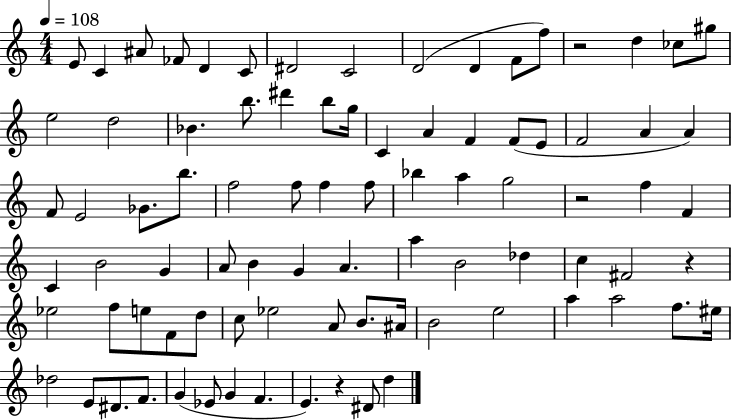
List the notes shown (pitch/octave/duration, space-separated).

E4/e C4/q A#4/e Fb4/e D4/q C4/e D#4/h C4/h D4/h D4/q F4/e F5/e R/h D5/q Cb5/e G#5/e E5/h D5/h Bb4/q. B5/e. D#6/q B5/e G5/s C4/q A4/q F4/q F4/e E4/e F4/h A4/q A4/q F4/e E4/h Gb4/e. B5/e. F5/h F5/e F5/q F5/e Bb5/q A5/q G5/h R/h F5/q F4/q C4/q B4/h G4/q A4/e B4/q G4/q A4/q. A5/q B4/h Db5/q C5/q F#4/h R/q Eb5/h F5/e E5/e F4/e D5/e C5/e Eb5/h A4/e B4/e. A#4/s B4/h E5/h A5/q A5/h F5/e. E#5/s Db5/h E4/e D#4/e. F4/e. G4/q Eb4/e G4/q F4/q. E4/q. R/q D#4/e D5/q